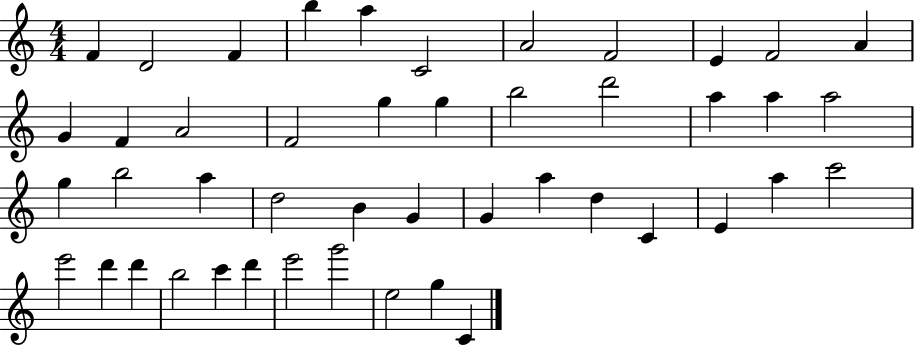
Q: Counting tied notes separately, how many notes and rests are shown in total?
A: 46